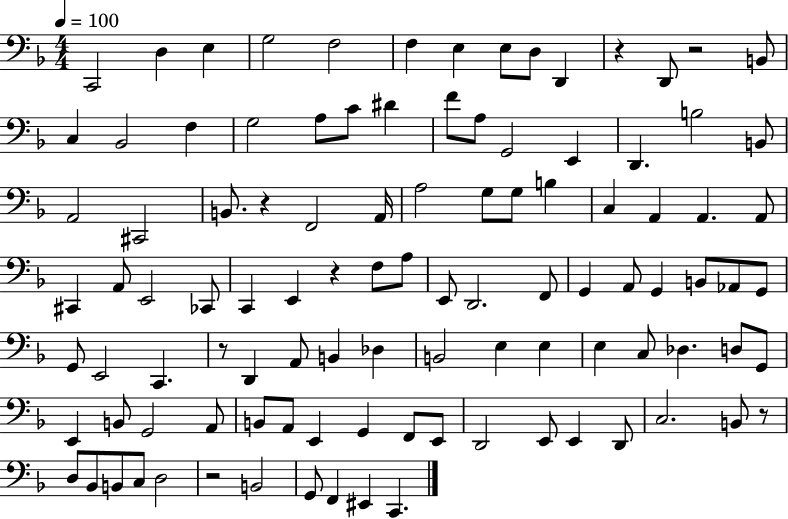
C2/h D3/q E3/q G3/h F3/h F3/q E3/q E3/e D3/e D2/q R/q D2/e R/h B2/e C3/q Bb2/h F3/q G3/h A3/e C4/e D#4/q F4/e A3/e G2/h E2/q D2/q. B3/h B2/e A2/h C#2/h B2/e. R/q F2/h A2/s A3/h G3/e G3/e B3/q C3/q A2/q A2/q. A2/e C#2/q A2/e E2/h Cb2/e C2/q E2/q R/q F3/e A3/e E2/e D2/h. F2/e G2/q A2/e G2/q B2/e Ab2/e G2/e G2/e E2/h C2/q. R/e D2/q A2/e B2/q Db3/q B2/h E3/q E3/q E3/q C3/e Db3/q. D3/e G2/e E2/q B2/e G2/h A2/e B2/e A2/e E2/q G2/q F2/e E2/e D2/h E2/e E2/q D2/e C3/h. B2/e R/e D3/e Bb2/e B2/e C3/e D3/h R/h B2/h G2/e F2/q E#2/q C2/q.